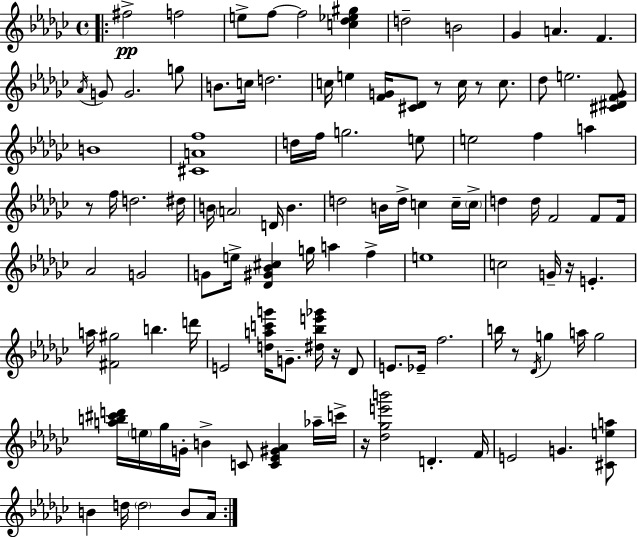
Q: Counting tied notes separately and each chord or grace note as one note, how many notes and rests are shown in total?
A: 110